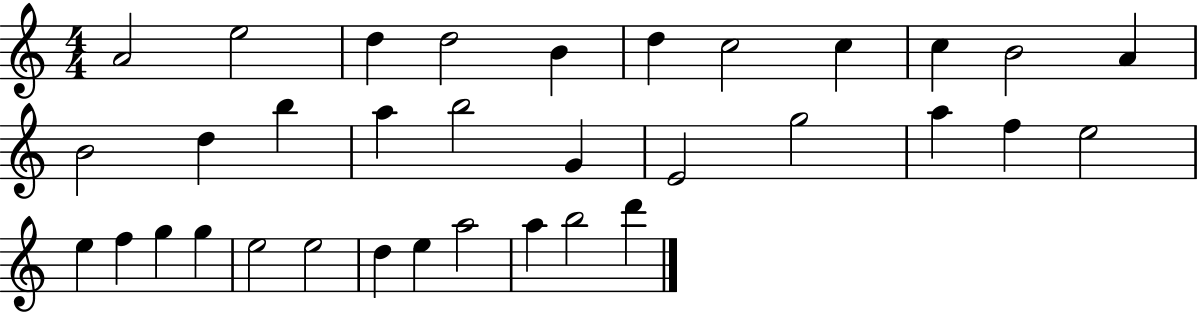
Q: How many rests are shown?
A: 0